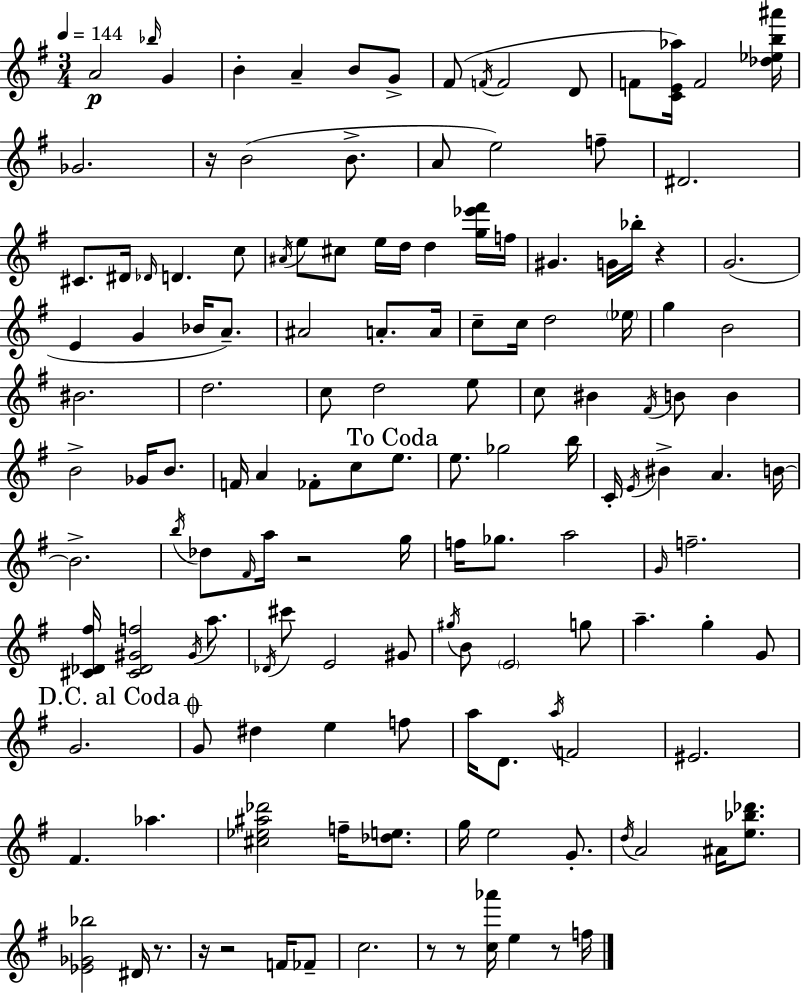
A4/h {Bb5/s} G4/q B4/q A4/q B4/e G4/e F#4/e {F4/s} F4/h D4/e F4/e [C4,E4,Ab5]/s F4/h [Db5,Eb5,B5,A#6]/s Gb4/h. R/s B4/h B4/e. A4/e E5/h F5/e D#4/h. C#4/e. D#4/s {Db4/s} D4/q. C5/e {A#4/s} E5/e C#5/e E5/s D5/s D5/q [G5,Eb6,F#6]/s F5/s G#4/q. G4/s Bb5/s R/q G4/h. E4/q G4/q Bb4/s A4/e. A#4/h A4/e. A4/s C5/e C5/s D5/h Eb5/s G5/q B4/h B#4/h. D5/h. C5/e D5/h E5/e C5/e B#4/q {F#4/s} B4/e B4/q B4/h Gb4/s B4/e. F4/s A4/q Fb4/e C5/e E5/e. E5/e. Gb5/h B5/s C4/s {E4/s} B#4/q A4/q. B4/s B4/h. {B5/s} Db5/e {F#4/s} A5/s R/h G5/s F5/s Gb5/e. A5/h {G4/s} F5/h. [C#4,Db4,F#5]/s [C#4,Db4,G#4,F5]/h {G#4/s} A5/e. {Db4/s} C#6/e E4/h G#4/e {G#5/s} B4/e E4/h G5/e A5/q. G5/q G4/e G4/h. G4/e D#5/q E5/q F5/e A5/s D4/e. {A5/s} F4/h E#4/h. F#4/q. Ab5/q. [C#5,Eb5,A#5,Db6]/h F5/s [Db5,E5]/e. G5/s E5/h G4/e. {D5/s} A4/h A#4/s [E5,Bb5,Db6]/e. [Eb4,Gb4,Bb5]/h D#4/s R/e. R/s R/h F4/s Fb4/e C5/h. R/e R/e [C5,Ab6]/s E5/q R/e F5/s